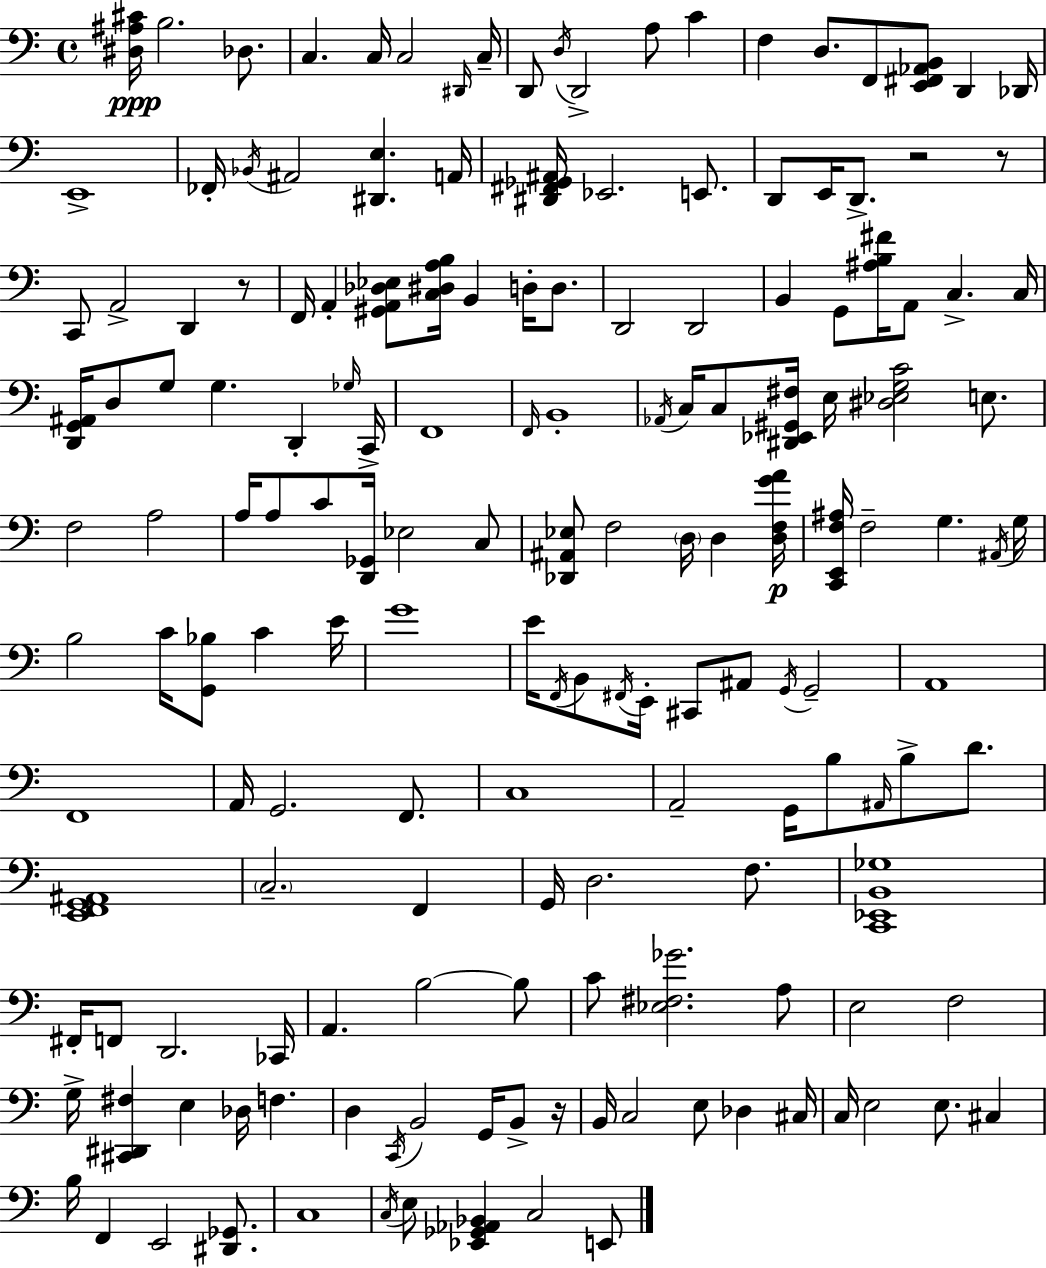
[D#3,A#3,C#4]/s B3/h. Db3/e. C3/q. C3/s C3/h {D#2/s} C3/s D2/e {D3/s} D2/h A3/e C4/q F3/q D3/e. F2/e [E2,F#2,Ab2,B2]/e D2/q Db2/s E2/w Fb2/s {Bb2/s} A#2/h [D#2,E3]/q. A2/s [D#2,F#2,Gb2,A#2]/s Eb2/h. E2/e. D2/e E2/s D2/e. R/h R/e C2/e A2/h D2/q R/e F2/s A2/q [G#2,A2,Db3,Eb3]/e [C3,D#3,A3,B3]/s B2/q D3/s D3/e. D2/h D2/h B2/q G2/e [A#3,B3,F#4]/s A2/e C3/q. C3/s [D2,G2,A#2]/s D3/e G3/e G3/q. D2/q {Gb3/s} C2/s F2/w {F2/s} B2/w {Ab2/s} C3/s C3/e [D#2,Eb2,G#2,F#3]/s E3/s [D#3,Eb3,G3,C4]/h E3/e. F3/h A3/h A3/s A3/e C4/e [D2,Gb2]/s Eb3/h C3/e [Db2,A#2,Eb3]/e F3/h D3/s D3/q [D3,F3,G4,A4]/s [C2,E2,F3,A#3]/s F3/h G3/q. {A#2/s} G3/s B3/h C4/s [G2,Bb3]/e C4/q E4/s G4/w E4/s {F2/s} B2/e {F#2/s} E2/s C#2/e A#2/e {G2/s} G2/h A2/w F2/w A2/s G2/h. F2/e. C3/w A2/h G2/s B3/e {A#2/s} B3/e D4/e. [E2,F2,G2,A#2]/w C3/h. F2/q G2/s D3/h. F3/e. [C2,Eb2,B2,Gb3]/w F#2/s F2/e D2/h. Cb2/s A2/q. B3/h B3/e C4/e [Eb3,F#3,Gb4]/h. A3/e E3/h F3/h G3/s [C#2,D#2,F#3]/q E3/q Db3/s F3/q. D3/q {C2/s} B2/h G2/s B2/e R/s B2/s C3/h E3/e Db3/q C#3/s C3/s E3/h E3/e. C#3/q B3/s F2/q E2/h [D#2,Gb2]/e. C3/w {C3/s} E3/e [Eb2,Gb2,Ab2,Bb2]/q C3/h E2/e